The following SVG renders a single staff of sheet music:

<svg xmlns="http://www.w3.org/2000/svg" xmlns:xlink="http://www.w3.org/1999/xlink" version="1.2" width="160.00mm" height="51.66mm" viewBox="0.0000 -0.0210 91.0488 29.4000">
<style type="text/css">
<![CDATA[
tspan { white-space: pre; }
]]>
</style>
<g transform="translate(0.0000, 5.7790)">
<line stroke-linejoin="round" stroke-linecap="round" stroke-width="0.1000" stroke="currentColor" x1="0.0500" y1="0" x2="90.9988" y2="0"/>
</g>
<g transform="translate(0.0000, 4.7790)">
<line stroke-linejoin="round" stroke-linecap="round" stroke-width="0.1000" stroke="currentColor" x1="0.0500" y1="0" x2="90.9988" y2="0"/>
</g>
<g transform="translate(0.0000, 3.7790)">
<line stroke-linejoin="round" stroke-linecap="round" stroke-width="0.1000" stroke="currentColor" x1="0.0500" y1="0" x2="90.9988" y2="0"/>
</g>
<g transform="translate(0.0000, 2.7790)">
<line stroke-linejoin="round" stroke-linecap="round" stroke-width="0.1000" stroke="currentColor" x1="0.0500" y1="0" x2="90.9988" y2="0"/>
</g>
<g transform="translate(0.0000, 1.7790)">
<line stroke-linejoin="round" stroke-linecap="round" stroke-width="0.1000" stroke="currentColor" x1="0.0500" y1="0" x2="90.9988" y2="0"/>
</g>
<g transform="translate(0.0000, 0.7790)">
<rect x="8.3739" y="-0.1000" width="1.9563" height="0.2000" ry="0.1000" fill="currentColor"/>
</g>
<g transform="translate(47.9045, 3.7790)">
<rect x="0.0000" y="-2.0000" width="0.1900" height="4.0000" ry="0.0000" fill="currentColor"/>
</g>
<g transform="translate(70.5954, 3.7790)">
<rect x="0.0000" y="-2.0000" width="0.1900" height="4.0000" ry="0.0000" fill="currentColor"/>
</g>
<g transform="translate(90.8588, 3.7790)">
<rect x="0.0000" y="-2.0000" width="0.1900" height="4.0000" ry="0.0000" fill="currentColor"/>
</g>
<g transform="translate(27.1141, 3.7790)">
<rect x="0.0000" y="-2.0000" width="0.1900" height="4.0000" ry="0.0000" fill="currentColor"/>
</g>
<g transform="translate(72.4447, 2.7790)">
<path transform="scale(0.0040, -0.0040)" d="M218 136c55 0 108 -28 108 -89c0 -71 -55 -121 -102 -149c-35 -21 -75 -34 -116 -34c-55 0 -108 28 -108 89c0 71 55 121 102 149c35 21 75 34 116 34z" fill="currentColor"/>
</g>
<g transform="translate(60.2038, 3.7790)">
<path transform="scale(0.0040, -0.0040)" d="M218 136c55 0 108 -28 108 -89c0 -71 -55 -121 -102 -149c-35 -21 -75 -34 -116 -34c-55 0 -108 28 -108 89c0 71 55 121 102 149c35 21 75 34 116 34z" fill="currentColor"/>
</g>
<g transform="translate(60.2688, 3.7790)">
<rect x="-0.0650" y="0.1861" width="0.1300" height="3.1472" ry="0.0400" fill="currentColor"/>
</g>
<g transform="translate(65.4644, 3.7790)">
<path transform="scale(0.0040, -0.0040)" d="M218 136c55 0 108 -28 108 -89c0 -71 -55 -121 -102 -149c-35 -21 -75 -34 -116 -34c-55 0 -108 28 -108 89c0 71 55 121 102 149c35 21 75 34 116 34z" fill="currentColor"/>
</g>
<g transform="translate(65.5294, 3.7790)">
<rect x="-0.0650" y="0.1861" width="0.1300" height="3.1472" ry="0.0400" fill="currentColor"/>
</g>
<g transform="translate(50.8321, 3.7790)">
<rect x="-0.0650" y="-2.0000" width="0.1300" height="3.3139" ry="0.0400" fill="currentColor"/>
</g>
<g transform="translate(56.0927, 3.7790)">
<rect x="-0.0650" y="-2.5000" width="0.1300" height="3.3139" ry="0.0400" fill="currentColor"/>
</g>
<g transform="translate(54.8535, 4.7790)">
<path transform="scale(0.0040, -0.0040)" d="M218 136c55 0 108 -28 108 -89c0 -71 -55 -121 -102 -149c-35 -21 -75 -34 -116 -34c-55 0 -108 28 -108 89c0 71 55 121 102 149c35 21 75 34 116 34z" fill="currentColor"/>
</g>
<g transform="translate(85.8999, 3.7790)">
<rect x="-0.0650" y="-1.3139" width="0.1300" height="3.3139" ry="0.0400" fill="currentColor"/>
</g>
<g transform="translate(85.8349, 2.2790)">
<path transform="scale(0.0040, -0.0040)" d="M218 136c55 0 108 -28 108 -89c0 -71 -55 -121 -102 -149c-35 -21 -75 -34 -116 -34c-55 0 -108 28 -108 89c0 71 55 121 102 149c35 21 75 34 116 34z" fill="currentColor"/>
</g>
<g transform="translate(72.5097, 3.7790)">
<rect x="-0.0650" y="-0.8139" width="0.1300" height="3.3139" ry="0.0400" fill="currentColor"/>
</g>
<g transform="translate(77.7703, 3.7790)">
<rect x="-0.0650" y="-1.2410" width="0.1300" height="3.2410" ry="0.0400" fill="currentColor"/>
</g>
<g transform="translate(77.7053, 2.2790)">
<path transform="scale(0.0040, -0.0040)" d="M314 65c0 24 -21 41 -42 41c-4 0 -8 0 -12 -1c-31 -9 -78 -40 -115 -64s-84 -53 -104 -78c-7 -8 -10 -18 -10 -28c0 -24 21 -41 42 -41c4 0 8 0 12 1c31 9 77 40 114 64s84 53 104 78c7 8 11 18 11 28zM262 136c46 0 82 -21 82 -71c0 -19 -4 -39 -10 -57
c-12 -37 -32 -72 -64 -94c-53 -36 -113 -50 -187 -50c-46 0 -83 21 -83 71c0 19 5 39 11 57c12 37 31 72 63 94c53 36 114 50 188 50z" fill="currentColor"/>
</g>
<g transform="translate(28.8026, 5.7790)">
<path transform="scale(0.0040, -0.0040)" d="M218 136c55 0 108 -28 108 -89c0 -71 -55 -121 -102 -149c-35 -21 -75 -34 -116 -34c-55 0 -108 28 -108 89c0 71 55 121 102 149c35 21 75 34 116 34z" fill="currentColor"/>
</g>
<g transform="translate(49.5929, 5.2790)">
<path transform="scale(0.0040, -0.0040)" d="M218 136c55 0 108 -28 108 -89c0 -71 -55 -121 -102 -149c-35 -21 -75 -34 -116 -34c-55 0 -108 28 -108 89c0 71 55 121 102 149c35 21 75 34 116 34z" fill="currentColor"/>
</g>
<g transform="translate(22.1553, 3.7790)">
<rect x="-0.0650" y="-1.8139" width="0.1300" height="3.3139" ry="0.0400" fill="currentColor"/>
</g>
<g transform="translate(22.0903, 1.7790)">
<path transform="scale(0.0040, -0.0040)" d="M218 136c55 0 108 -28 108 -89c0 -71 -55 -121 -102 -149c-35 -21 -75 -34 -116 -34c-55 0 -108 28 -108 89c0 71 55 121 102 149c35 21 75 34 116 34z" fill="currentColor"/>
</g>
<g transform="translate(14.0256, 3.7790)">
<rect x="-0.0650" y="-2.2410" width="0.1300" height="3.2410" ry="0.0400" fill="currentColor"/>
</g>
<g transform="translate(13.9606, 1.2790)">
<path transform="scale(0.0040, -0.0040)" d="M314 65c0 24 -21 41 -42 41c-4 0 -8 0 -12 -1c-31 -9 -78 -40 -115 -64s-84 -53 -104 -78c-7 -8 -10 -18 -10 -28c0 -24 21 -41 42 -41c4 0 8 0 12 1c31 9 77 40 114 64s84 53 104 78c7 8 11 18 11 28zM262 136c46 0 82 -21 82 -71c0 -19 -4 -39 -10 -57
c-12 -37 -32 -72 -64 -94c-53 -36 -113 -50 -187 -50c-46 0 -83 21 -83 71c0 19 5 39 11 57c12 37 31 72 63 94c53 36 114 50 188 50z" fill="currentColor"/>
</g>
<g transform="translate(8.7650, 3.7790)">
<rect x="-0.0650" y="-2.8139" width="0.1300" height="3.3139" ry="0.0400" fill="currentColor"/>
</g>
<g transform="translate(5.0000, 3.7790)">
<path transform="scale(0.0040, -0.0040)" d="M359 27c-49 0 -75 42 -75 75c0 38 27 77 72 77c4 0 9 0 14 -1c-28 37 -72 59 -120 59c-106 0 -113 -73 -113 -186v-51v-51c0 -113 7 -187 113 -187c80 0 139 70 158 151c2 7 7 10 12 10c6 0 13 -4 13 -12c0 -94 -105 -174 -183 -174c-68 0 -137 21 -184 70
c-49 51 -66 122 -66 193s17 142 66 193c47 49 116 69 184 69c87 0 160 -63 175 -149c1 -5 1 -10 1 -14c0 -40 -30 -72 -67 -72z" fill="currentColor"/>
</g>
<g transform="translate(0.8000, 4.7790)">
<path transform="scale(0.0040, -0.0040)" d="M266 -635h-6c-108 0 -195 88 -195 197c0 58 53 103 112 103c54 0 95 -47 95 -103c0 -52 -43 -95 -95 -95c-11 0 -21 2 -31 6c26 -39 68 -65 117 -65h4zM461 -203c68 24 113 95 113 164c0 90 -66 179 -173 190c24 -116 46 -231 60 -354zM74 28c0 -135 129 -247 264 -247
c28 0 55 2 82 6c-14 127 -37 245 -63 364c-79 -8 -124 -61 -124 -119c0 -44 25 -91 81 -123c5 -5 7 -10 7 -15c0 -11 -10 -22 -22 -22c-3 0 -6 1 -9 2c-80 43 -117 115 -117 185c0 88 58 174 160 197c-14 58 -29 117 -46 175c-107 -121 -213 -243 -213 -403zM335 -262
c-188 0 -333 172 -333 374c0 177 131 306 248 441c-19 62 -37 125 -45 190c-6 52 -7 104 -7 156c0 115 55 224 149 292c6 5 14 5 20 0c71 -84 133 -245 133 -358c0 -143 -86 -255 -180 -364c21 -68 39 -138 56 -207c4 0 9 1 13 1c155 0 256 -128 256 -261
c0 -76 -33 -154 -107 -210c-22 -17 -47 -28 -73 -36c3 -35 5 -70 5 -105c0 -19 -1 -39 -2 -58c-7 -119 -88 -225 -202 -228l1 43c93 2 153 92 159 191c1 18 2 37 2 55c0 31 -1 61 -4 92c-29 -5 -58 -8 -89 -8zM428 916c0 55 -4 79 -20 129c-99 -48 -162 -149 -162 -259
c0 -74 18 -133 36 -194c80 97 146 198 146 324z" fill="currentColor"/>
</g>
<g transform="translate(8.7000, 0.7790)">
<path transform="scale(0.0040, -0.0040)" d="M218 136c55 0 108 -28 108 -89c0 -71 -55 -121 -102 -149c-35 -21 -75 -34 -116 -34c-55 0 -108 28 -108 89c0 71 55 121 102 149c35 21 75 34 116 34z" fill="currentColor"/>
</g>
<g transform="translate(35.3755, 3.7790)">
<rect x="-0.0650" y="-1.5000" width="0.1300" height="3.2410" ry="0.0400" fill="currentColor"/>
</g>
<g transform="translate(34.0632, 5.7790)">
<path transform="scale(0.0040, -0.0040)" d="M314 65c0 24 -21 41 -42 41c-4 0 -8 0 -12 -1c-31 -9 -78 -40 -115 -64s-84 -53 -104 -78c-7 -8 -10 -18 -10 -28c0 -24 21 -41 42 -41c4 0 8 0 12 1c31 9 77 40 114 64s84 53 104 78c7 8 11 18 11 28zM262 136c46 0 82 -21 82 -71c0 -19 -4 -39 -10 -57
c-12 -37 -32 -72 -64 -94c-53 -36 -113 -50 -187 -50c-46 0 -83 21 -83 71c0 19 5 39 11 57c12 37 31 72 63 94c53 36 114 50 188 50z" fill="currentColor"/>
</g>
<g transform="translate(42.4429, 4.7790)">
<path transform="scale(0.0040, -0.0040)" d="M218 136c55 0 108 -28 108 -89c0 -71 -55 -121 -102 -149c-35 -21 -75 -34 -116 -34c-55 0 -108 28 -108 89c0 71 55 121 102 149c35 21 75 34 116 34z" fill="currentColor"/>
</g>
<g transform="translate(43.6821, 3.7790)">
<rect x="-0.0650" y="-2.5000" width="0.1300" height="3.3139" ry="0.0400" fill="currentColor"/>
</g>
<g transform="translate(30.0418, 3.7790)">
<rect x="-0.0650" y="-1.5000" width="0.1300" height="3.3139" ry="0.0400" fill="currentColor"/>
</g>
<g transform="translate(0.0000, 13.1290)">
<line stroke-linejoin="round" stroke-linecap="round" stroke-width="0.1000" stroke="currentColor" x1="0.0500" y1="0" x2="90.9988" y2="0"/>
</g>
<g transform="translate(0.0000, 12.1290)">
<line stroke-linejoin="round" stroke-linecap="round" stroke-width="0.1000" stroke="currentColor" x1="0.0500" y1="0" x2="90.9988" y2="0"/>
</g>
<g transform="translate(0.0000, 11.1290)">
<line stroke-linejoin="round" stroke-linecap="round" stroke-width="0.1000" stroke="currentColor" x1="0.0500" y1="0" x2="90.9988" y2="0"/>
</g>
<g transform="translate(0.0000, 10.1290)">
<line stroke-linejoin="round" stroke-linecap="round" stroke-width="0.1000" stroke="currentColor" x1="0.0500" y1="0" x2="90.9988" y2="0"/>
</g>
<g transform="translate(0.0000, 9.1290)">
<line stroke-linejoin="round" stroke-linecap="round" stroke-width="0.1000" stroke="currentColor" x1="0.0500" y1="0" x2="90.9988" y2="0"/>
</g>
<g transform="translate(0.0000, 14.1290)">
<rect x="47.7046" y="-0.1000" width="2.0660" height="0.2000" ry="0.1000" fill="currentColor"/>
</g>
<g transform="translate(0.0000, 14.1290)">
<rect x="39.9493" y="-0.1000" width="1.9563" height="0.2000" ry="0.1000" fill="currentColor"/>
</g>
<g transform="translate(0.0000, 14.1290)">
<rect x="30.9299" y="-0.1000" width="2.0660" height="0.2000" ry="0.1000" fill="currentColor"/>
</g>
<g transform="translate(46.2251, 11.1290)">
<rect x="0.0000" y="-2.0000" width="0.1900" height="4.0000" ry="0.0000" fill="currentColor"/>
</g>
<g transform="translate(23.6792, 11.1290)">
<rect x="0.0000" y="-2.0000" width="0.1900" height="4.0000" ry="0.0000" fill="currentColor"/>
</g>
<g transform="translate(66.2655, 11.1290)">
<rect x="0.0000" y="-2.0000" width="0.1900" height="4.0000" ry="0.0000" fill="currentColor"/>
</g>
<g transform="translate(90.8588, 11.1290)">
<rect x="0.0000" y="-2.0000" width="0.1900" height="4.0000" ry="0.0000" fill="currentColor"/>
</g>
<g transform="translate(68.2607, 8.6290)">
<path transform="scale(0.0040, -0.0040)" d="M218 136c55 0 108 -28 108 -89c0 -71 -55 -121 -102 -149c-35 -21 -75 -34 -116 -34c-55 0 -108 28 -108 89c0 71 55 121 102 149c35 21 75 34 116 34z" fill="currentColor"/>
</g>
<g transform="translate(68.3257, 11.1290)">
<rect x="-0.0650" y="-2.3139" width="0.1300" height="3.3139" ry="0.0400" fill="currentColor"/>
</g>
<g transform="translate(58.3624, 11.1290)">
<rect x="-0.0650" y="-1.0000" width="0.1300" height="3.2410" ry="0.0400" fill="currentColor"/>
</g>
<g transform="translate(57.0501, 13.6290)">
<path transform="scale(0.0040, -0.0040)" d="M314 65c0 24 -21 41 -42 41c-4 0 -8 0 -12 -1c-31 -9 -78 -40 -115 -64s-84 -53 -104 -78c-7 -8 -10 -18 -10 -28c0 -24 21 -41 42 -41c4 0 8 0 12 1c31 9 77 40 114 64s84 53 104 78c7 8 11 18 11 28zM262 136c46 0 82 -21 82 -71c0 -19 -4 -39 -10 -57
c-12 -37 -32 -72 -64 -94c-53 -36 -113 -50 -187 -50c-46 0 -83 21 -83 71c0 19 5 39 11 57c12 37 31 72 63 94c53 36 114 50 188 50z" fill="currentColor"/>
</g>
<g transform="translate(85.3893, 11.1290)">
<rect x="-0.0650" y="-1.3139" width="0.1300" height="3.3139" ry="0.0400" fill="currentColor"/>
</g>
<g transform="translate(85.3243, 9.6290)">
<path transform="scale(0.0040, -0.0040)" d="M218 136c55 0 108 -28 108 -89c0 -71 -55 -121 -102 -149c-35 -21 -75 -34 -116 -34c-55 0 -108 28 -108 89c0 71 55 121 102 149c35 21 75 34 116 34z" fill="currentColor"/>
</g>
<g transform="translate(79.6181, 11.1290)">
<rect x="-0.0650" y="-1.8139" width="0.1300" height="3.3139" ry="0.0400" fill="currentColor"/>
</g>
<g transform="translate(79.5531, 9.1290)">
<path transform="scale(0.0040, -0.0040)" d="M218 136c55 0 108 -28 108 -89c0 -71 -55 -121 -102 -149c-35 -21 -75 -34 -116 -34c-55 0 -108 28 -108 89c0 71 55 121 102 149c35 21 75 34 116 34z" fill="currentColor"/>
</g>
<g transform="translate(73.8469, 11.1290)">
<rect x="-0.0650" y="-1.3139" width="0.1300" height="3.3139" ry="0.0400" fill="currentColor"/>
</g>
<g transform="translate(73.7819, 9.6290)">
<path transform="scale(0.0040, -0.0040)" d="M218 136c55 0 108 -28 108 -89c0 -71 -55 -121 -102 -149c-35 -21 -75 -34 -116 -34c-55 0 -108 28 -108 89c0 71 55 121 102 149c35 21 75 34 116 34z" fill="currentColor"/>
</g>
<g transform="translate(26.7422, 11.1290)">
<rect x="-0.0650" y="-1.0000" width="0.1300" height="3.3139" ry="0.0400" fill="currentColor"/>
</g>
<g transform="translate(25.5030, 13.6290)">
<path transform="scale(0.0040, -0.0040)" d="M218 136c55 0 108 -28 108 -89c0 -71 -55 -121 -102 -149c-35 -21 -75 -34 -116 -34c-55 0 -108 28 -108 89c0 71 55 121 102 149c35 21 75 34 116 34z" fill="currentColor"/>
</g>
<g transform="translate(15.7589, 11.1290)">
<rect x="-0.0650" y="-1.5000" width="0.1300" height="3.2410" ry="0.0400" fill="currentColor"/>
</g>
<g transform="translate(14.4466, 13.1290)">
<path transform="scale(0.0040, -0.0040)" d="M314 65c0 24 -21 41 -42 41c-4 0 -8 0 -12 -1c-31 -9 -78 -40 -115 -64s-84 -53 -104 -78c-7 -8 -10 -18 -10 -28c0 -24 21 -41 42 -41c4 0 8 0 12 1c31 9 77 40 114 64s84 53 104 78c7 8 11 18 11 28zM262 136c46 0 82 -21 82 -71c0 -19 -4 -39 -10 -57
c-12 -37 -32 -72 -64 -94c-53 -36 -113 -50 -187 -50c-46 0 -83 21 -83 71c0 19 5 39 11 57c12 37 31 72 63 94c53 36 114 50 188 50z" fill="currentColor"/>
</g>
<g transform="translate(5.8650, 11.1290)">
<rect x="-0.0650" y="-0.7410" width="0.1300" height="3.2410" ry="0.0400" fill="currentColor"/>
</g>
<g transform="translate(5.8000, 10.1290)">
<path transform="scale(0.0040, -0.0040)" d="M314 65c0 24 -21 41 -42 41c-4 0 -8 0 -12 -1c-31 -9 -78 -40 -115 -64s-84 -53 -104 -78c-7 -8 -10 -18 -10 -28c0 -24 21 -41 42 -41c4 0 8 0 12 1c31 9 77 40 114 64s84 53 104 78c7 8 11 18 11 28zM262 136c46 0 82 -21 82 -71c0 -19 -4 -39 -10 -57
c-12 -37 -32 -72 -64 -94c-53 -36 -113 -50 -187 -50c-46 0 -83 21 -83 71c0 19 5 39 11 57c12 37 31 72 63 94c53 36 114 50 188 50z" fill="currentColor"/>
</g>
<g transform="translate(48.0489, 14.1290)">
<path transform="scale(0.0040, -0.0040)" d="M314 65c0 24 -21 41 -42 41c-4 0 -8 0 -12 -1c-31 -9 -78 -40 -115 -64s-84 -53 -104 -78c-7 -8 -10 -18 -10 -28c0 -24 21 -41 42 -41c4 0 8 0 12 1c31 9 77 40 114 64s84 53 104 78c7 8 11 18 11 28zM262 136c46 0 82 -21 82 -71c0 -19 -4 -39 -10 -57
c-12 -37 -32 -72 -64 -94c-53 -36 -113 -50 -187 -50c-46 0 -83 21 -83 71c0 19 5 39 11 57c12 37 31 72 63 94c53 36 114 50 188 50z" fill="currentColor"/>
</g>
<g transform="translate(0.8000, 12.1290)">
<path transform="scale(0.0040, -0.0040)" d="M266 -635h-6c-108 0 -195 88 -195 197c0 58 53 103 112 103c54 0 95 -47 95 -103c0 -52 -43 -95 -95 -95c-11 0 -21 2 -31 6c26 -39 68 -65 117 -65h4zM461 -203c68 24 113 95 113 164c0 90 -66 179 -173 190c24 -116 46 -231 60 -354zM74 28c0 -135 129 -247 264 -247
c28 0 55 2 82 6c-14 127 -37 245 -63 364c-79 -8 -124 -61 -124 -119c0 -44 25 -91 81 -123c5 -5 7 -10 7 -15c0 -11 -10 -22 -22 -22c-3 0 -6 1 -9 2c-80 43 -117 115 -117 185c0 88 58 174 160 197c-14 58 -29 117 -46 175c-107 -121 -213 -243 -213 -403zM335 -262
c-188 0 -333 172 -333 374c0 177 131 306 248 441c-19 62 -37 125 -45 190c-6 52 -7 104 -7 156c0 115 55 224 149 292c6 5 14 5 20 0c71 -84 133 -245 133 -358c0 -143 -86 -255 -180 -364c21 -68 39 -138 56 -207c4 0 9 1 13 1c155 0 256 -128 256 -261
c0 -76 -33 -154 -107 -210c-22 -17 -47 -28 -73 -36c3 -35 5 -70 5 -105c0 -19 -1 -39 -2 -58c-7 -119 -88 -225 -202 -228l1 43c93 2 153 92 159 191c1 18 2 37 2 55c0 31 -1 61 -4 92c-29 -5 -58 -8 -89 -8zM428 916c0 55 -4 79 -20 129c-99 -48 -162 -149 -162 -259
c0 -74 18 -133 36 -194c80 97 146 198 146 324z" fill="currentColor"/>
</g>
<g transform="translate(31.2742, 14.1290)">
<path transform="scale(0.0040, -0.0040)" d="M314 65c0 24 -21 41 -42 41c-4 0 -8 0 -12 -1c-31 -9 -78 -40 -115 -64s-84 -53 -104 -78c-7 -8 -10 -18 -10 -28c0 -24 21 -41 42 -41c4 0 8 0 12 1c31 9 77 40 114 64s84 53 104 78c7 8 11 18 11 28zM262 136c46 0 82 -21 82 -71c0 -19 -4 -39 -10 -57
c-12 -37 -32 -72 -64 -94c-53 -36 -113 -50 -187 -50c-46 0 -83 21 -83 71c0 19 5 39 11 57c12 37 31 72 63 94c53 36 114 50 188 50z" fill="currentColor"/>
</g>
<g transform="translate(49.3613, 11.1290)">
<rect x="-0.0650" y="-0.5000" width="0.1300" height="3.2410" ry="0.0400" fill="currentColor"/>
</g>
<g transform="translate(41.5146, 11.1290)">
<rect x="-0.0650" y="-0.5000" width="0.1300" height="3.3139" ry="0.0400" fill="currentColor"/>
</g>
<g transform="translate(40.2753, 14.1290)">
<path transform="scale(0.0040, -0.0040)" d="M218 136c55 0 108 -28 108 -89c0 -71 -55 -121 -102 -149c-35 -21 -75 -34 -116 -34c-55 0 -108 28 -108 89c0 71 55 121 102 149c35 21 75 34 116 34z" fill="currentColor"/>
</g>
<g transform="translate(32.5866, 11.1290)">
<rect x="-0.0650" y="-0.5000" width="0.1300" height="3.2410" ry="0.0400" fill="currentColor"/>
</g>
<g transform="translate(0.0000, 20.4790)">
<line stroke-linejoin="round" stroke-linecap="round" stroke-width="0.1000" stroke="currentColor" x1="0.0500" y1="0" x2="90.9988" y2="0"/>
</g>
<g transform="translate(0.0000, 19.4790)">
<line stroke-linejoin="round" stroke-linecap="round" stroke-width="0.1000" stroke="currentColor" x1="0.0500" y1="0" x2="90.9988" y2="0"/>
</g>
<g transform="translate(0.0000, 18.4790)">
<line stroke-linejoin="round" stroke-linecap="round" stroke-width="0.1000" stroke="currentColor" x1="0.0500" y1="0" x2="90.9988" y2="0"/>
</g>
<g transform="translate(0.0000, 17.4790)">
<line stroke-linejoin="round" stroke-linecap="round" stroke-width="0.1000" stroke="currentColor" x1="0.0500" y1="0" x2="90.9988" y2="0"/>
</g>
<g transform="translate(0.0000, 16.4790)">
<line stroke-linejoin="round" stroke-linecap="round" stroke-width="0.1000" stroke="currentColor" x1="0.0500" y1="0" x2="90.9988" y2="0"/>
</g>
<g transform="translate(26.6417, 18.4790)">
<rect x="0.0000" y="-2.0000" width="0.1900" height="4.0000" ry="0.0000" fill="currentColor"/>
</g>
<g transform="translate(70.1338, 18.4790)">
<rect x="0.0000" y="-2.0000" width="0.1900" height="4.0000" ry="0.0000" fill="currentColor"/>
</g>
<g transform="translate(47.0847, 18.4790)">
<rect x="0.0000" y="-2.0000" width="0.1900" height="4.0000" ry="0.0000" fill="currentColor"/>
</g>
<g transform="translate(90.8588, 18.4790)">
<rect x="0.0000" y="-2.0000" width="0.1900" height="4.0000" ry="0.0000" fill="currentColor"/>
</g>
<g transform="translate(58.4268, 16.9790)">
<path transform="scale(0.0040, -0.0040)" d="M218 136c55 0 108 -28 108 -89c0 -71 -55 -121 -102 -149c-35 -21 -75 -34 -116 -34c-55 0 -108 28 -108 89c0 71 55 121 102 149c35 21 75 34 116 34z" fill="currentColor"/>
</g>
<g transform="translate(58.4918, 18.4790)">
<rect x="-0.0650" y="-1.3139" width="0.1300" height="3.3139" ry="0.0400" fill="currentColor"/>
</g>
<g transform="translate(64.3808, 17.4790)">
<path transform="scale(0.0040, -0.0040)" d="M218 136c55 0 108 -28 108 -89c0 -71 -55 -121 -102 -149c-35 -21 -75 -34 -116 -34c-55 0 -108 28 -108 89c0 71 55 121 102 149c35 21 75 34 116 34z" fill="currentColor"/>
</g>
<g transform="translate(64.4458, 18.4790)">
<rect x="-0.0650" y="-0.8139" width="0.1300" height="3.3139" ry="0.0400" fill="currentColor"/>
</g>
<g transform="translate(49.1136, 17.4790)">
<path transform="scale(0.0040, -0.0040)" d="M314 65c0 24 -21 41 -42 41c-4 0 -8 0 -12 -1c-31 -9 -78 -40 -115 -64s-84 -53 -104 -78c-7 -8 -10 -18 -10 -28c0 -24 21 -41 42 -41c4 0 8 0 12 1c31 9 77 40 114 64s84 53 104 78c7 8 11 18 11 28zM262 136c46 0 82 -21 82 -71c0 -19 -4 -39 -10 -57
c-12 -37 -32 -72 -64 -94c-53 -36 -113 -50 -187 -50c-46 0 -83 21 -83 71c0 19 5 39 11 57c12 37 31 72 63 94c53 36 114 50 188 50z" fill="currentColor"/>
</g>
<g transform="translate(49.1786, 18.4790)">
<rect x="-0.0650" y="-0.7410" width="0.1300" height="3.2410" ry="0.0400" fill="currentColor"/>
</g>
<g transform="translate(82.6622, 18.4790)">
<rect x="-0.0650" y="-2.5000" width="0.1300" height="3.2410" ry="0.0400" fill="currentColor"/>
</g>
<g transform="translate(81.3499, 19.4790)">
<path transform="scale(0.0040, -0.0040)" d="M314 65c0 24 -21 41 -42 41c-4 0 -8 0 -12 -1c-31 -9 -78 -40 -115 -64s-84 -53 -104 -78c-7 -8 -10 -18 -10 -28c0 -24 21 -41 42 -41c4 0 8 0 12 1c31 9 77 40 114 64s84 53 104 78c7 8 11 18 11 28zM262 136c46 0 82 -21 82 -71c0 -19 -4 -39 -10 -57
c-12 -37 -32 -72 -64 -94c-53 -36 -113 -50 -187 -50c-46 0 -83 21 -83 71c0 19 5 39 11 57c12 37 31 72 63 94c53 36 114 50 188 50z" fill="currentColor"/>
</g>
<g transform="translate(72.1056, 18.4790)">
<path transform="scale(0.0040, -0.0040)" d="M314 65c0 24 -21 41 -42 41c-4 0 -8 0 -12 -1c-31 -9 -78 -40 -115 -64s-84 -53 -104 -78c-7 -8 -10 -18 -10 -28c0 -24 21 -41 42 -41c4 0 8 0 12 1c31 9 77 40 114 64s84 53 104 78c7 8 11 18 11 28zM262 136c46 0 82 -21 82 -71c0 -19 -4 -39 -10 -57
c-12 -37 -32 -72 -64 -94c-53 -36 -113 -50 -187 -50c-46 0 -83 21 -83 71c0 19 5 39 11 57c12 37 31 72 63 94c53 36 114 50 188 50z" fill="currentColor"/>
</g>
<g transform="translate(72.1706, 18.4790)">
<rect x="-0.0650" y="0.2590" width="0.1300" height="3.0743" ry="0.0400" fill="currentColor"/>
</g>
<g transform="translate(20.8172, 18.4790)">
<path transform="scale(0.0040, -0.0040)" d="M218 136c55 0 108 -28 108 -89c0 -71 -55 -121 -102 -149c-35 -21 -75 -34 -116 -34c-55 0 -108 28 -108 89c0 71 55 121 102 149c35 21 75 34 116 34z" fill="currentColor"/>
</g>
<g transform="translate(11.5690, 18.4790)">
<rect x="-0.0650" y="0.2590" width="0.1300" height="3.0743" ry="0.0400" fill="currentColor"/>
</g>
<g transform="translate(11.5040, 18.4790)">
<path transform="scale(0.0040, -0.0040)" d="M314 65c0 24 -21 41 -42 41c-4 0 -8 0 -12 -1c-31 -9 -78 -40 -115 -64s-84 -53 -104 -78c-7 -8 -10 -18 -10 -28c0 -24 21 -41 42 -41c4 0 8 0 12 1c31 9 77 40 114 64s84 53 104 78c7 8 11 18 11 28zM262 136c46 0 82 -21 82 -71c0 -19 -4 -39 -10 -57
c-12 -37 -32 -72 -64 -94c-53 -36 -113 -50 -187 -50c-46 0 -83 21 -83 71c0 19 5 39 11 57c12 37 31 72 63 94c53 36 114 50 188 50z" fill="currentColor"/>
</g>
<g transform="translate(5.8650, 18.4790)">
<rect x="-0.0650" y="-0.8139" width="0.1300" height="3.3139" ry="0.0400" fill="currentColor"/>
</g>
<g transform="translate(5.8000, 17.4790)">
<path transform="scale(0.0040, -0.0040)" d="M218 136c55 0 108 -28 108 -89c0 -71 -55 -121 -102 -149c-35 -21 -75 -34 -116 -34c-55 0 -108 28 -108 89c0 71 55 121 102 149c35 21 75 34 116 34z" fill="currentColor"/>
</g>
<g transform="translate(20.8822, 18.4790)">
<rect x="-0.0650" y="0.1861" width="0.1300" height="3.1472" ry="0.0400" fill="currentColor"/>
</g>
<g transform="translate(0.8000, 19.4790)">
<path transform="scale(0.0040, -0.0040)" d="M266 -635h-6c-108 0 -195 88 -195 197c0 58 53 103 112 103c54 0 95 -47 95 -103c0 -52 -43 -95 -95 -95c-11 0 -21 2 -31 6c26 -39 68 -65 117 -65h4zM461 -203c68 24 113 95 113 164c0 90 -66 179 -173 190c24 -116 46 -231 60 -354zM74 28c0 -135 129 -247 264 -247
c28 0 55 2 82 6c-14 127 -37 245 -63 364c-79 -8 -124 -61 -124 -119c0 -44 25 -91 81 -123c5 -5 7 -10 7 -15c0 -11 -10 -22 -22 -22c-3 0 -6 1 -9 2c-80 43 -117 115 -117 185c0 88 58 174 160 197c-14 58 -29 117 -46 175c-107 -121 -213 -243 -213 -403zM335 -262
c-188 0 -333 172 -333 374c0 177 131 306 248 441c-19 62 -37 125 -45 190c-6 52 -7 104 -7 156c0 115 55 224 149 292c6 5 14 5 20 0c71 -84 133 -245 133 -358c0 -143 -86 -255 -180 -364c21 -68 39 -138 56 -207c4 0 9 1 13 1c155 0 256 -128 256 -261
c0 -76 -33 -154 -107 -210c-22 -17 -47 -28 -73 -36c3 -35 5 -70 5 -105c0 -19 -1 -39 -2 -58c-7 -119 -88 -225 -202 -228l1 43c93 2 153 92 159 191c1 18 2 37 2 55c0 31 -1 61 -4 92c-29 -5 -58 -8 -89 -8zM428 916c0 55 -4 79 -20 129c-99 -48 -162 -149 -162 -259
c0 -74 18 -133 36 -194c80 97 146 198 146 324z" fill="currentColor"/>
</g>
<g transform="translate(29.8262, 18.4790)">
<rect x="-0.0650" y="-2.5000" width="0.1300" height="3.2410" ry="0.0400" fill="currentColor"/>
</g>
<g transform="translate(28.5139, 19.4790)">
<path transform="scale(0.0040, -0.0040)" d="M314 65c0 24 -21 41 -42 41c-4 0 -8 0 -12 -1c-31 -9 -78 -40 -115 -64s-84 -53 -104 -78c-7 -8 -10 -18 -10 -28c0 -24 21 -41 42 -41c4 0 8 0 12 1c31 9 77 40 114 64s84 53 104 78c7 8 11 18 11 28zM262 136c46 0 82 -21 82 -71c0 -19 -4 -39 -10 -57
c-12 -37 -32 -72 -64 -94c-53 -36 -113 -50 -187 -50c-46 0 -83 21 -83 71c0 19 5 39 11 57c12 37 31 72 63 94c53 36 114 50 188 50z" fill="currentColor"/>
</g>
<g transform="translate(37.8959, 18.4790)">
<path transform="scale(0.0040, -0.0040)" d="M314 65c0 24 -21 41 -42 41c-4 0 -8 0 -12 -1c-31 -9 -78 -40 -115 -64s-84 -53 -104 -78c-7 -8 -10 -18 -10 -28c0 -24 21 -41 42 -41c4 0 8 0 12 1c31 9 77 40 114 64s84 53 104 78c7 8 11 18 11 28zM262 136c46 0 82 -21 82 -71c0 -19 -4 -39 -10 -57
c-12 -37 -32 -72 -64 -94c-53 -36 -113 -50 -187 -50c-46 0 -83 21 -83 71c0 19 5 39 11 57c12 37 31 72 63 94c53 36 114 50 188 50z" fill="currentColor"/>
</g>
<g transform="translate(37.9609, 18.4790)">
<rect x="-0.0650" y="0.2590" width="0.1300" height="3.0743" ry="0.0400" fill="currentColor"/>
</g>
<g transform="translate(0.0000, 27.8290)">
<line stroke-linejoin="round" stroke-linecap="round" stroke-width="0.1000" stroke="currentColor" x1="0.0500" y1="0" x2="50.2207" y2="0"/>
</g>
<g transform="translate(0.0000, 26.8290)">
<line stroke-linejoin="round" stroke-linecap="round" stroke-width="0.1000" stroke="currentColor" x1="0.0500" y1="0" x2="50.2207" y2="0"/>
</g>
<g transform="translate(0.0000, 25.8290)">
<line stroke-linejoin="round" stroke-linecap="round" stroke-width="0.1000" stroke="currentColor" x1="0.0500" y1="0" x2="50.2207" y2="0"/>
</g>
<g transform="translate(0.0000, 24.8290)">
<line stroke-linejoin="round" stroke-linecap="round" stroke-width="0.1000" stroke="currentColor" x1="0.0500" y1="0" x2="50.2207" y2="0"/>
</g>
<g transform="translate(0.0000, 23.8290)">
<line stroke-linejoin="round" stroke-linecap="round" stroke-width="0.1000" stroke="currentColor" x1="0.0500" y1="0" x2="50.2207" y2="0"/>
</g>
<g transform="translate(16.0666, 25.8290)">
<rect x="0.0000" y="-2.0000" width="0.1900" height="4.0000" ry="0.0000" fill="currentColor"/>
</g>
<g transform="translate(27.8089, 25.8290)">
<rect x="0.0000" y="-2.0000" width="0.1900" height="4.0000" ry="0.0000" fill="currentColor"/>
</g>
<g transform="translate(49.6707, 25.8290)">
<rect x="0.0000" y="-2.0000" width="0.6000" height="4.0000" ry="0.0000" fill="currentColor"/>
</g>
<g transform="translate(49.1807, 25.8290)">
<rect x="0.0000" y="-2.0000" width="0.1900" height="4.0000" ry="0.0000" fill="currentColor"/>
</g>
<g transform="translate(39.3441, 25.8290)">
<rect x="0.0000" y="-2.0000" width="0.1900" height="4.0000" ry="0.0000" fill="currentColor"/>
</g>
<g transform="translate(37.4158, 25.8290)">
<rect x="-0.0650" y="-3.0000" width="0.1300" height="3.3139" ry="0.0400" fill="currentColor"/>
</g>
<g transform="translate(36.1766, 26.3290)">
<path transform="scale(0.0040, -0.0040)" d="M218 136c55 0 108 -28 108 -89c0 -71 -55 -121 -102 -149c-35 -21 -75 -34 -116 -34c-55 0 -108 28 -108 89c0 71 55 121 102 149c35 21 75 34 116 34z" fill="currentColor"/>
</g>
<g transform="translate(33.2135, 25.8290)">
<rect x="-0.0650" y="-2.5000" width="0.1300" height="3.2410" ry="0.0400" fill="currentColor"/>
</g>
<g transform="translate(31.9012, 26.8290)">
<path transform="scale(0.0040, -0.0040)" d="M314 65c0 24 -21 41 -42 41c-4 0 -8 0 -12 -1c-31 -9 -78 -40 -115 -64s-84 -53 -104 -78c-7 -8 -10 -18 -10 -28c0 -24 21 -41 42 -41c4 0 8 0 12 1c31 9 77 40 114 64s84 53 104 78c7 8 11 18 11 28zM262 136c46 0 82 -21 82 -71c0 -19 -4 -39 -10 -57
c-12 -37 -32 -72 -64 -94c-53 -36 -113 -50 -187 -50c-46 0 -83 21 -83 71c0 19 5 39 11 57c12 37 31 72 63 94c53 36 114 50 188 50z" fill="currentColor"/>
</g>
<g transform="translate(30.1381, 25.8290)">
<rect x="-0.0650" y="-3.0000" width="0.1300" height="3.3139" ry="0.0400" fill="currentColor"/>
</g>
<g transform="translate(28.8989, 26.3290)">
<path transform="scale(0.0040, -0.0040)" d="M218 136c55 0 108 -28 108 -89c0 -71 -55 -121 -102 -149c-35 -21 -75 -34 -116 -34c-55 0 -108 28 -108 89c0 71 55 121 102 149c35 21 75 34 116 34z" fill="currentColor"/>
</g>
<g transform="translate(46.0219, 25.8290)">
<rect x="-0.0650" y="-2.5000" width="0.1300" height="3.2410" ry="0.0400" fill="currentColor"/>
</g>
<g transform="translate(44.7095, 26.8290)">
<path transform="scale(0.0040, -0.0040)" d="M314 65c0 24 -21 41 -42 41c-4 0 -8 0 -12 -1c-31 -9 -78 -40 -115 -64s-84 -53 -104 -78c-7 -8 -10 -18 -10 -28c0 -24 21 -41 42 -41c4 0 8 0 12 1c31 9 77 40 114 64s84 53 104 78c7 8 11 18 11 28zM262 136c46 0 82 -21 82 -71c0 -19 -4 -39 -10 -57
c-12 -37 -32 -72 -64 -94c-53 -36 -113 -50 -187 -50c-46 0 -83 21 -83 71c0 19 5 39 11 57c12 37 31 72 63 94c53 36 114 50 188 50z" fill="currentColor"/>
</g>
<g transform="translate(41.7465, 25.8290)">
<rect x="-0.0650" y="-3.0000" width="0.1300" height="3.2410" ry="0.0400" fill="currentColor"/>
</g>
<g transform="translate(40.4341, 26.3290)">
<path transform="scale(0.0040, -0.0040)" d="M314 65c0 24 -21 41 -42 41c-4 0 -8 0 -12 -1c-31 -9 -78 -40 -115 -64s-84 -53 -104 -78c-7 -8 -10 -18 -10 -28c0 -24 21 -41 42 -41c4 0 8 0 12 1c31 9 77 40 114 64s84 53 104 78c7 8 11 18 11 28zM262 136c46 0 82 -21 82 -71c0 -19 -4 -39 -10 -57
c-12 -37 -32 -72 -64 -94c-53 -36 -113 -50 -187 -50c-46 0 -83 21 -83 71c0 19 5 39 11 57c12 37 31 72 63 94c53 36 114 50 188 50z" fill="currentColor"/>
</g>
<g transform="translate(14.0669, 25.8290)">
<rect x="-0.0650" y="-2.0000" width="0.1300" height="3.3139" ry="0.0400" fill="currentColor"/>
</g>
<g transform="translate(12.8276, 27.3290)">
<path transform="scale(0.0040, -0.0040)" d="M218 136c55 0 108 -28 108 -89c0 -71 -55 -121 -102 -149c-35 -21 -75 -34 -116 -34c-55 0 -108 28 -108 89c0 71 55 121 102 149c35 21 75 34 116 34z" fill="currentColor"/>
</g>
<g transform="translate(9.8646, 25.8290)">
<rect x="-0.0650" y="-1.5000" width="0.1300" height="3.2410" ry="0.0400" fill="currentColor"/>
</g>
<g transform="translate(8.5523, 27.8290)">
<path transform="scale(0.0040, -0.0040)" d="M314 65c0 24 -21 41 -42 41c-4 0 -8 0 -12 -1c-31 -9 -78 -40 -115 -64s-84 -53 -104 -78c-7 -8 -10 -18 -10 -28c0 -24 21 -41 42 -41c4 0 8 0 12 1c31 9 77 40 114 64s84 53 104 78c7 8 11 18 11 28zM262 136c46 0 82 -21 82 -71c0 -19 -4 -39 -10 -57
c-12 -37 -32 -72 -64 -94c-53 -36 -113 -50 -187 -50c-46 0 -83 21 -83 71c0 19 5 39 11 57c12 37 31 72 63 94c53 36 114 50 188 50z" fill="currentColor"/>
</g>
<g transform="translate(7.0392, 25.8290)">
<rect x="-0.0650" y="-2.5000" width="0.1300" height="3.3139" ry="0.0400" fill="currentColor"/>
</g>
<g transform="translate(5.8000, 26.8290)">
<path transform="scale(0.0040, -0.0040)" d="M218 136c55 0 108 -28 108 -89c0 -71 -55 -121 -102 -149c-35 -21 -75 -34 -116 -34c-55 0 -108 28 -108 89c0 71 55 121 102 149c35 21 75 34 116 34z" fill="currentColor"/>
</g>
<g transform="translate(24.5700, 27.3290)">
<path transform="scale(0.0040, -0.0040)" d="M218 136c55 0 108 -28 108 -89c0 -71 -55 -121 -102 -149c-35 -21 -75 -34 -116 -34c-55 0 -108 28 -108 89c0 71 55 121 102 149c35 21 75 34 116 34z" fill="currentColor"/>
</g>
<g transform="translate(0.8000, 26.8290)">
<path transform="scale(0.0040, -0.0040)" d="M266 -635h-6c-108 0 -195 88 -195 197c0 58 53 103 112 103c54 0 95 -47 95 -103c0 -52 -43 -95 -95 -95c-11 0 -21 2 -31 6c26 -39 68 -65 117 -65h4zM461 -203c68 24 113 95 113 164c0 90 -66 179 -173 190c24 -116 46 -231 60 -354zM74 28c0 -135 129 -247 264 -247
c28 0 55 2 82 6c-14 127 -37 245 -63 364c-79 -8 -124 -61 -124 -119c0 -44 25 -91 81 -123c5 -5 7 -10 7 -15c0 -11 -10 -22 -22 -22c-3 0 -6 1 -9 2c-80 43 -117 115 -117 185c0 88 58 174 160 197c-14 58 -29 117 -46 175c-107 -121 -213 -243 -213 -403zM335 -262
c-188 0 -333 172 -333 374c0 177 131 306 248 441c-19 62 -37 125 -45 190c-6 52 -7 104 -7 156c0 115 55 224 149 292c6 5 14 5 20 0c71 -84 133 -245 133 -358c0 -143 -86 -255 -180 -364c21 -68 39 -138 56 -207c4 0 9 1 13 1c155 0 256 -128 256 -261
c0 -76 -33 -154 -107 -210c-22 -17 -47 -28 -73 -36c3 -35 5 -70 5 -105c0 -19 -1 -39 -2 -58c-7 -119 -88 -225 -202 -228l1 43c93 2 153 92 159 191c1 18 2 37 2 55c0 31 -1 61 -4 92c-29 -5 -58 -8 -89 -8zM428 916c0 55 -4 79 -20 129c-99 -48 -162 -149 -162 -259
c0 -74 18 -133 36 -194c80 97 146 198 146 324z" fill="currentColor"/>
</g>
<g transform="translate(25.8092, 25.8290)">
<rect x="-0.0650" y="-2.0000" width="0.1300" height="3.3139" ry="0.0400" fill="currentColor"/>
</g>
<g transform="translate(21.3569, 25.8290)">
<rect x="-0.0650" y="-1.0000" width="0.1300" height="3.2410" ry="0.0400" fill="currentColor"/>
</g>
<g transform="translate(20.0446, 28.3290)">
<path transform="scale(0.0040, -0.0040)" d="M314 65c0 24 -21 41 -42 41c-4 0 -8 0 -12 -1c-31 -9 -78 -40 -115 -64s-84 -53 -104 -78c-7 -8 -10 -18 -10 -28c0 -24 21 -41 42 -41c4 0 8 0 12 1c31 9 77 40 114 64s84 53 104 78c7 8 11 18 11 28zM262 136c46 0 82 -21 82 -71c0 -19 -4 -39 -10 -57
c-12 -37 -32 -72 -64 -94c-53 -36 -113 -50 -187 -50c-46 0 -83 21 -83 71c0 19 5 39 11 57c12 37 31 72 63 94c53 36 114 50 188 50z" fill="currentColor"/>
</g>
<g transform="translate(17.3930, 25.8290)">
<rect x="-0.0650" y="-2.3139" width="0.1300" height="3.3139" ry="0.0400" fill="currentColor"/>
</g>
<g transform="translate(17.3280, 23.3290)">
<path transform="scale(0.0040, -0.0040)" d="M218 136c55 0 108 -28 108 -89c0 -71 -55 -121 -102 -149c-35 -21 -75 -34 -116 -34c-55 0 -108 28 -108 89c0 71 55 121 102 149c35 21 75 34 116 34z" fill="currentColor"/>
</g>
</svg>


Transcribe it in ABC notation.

X:1
T:
M:C
L:1/8
K:C
a2 g4 f2 | E2 E4 G2 | F2 G2 B2 B2 | d2 e4 e2 |
d4 E4 | D2 C4 C2 | C4 D4 | g2 e2 f2 e2 |
d2 B4 B2 | G4 B4 | d4 e2 d2 | B4 G4 |
G2 E4 F2 | g2 D4 F2 | A2 G4 A2 | A4 G4 |]